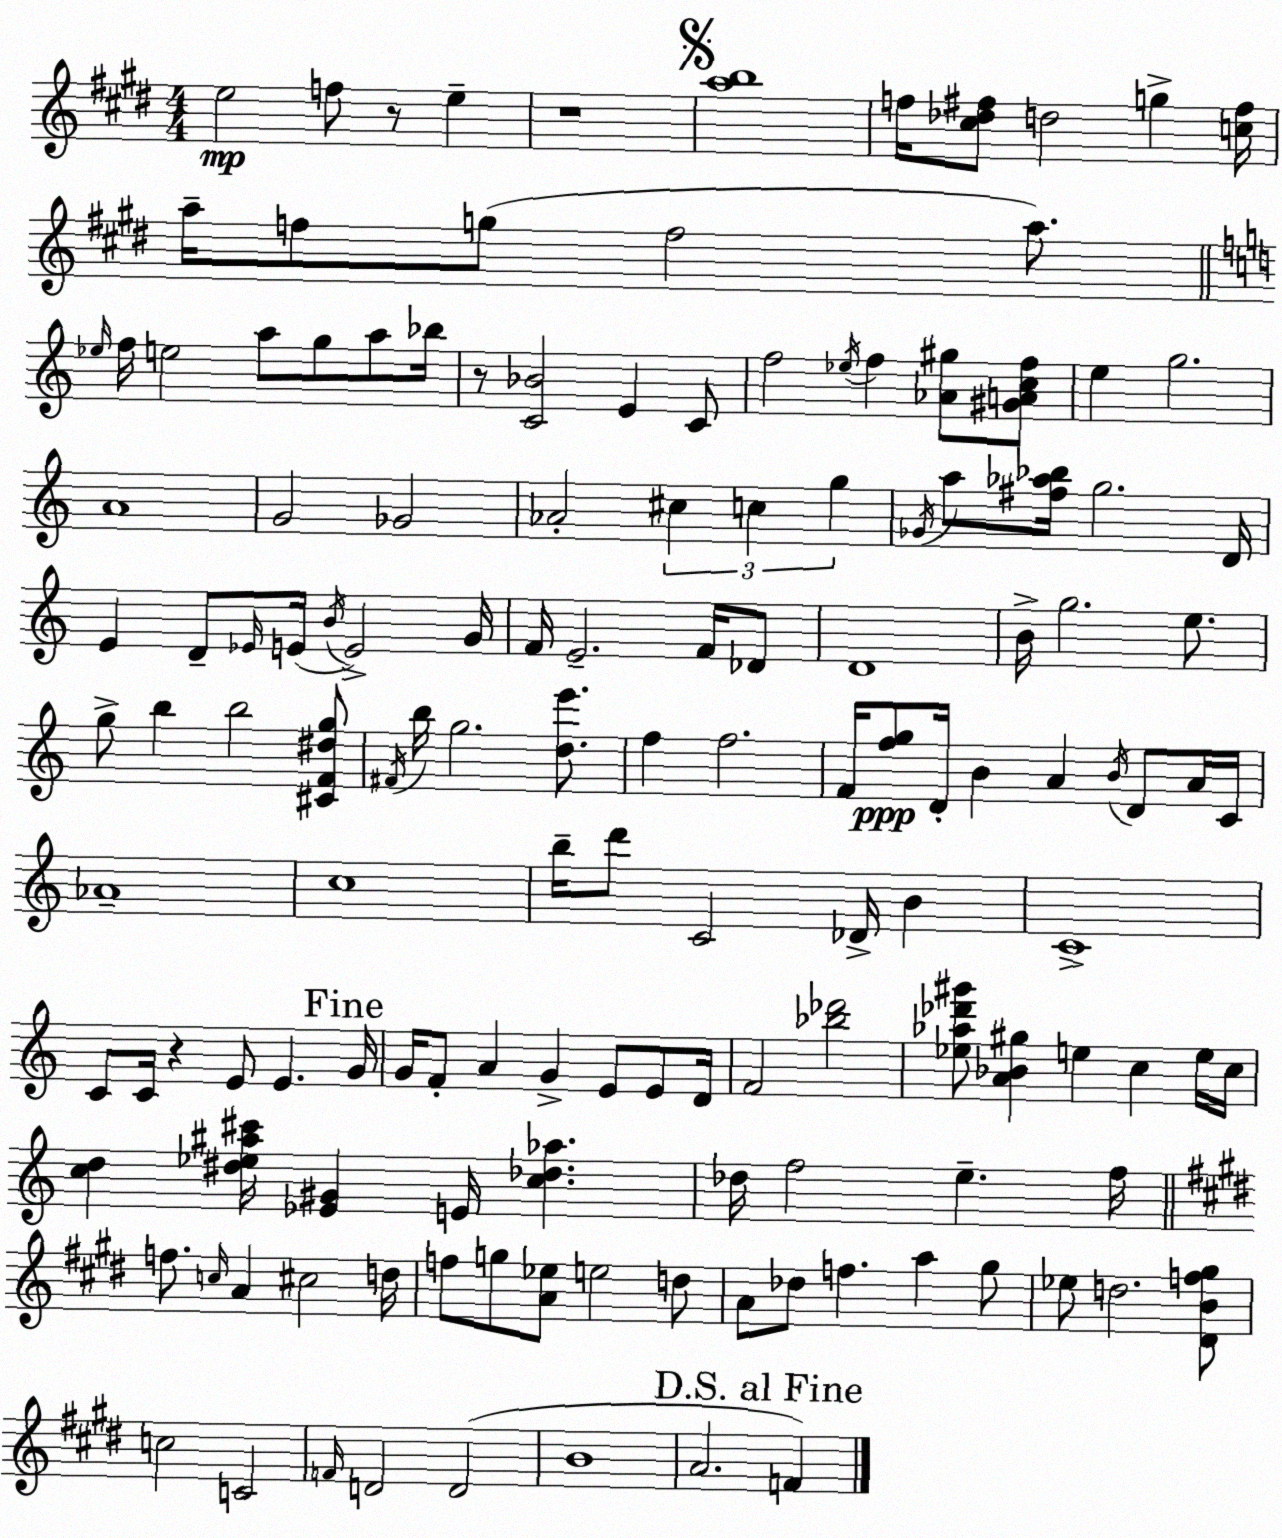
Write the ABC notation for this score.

X:1
T:
M:4/4
L:1/8
K:E
!mp!e4 =f z !tenuto!e2 | z8 !segno!| [ab]8 | =f/2 [c_d^f] =d4 !accent!=g2 [=c^f]/2 |
!tenuto!a/2 =f (=g =f4 a3/2) ||
K:C
{_e/2} f/2 =e4 a g a _b/2 | z [C_B]4 E2 C | f4 {/_e/2} f2 [_A^g] [^G=Acf] | e2 g6 |
A8 | G4 _G4 | ._A4 (3^c2 =c2 g2 | {/_G/2} a [^f_a_b]/2 =g6 D/2 |
E2 !tenuto!D {_E/2} (=E/2 {/B/2} !accent!=E4) G/2 | F/2 !tenuto!E6 F/2 _D | D8 | !accent!B/2 g6 e3/2 |
!accent!g b2 b4 [^CF^dg] | {/^F/2} b/2 g6 [de']3/2 | f2 f6 | F/2 !ppp![fg] .D/2 B2 A2 {/B/2} D A/2 C/2 |
!tenuto!_A8 | c8 | !tenuto!b/2 d' C4 !accent!_D/2 B2 | !accent!C8 |
C C/2 z2 E E3 G/2 "^Fine"| G/2 .F A2 !accent!G2 E E D/2 | F4 [_b_d']4 | [_e_a_d'^g'] [=A_B^g]2 =e2 c2 =e/2 c/2 |
[cd]2 [^d_e^a^c']/2 [_E^G]2 =E/2 [=c_d_a]3 | _d/2 f4 !tenuto!e3 f/2 ||
K:E
=f3/2 {=c/2} A2 ^c4 =d/2 | =f =g [A_e] =e4 =d | A _d =f3 a2 g | _e =d6 [^DB=fg] |
=c4 =C4 | {=F/2} =D4 (=D4 | B8 | A6 =F2) "^D.S. al Fine"|]